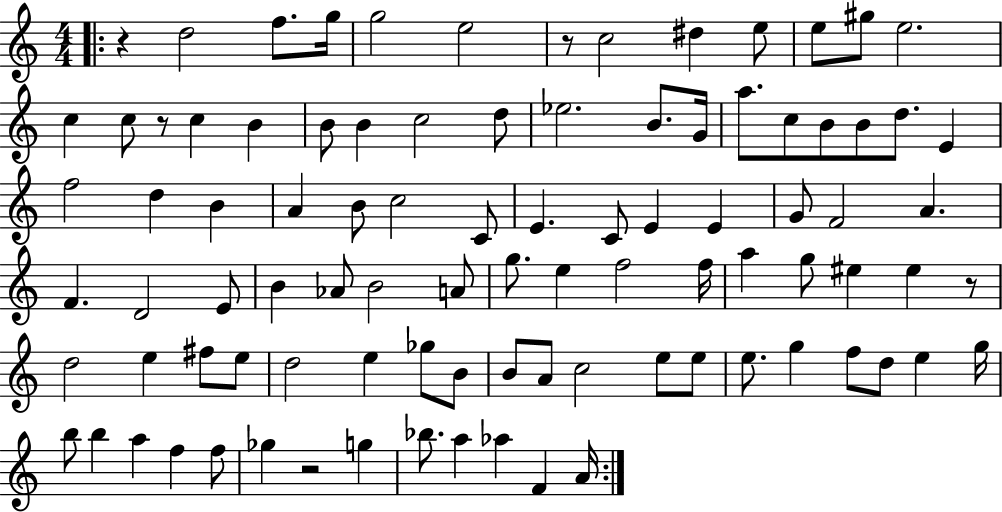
{
  \clef treble
  \numericTimeSignature
  \time 4/4
  \key c \major
  \repeat volta 2 { \bar ".|:" r4 d''2 f''8. g''16 | g''2 e''2 | r8 c''2 dis''4 e''8 | e''8 gis''8 e''2. | \break c''4 c''8 r8 c''4 b'4 | b'8 b'4 c''2 d''8 | ees''2. b'8. g'16 | a''8. c''8 b'8 b'8 d''8. e'4 | \break f''2 d''4 b'4 | a'4 b'8 c''2 c'8 | e'4. c'8 e'4 e'4 | g'8 f'2 a'4. | \break f'4. d'2 e'8 | b'4 aes'8 b'2 a'8 | g''8. e''4 f''2 f''16 | a''4 g''8 eis''4 eis''4 r8 | \break d''2 e''4 fis''8 e''8 | d''2 e''4 ges''8 b'8 | b'8 a'8 c''2 e''8 e''8 | e''8. g''4 f''8 d''8 e''4 g''16 | \break b''8 b''4 a''4 f''4 f''8 | ges''4 r2 g''4 | bes''8. a''4 aes''4 f'4 a'16 | }
}